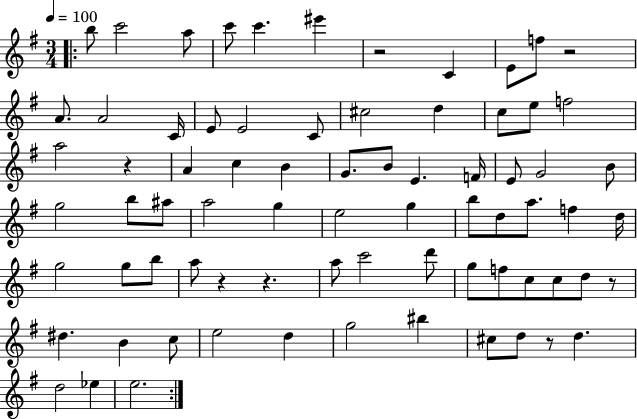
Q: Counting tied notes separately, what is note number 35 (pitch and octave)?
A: A5